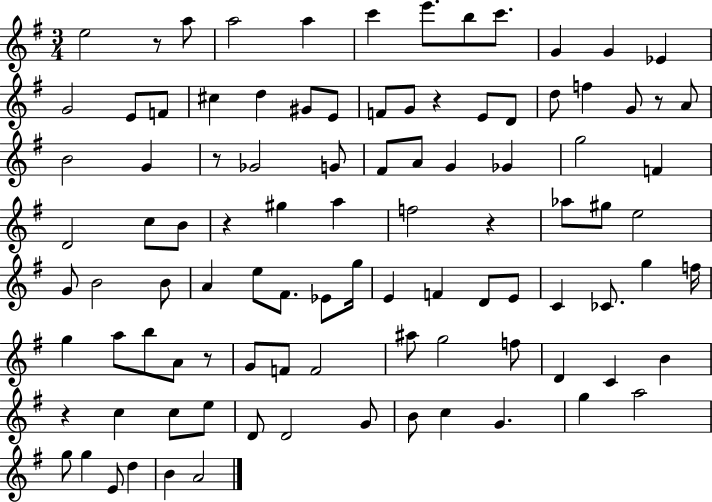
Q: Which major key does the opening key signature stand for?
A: G major